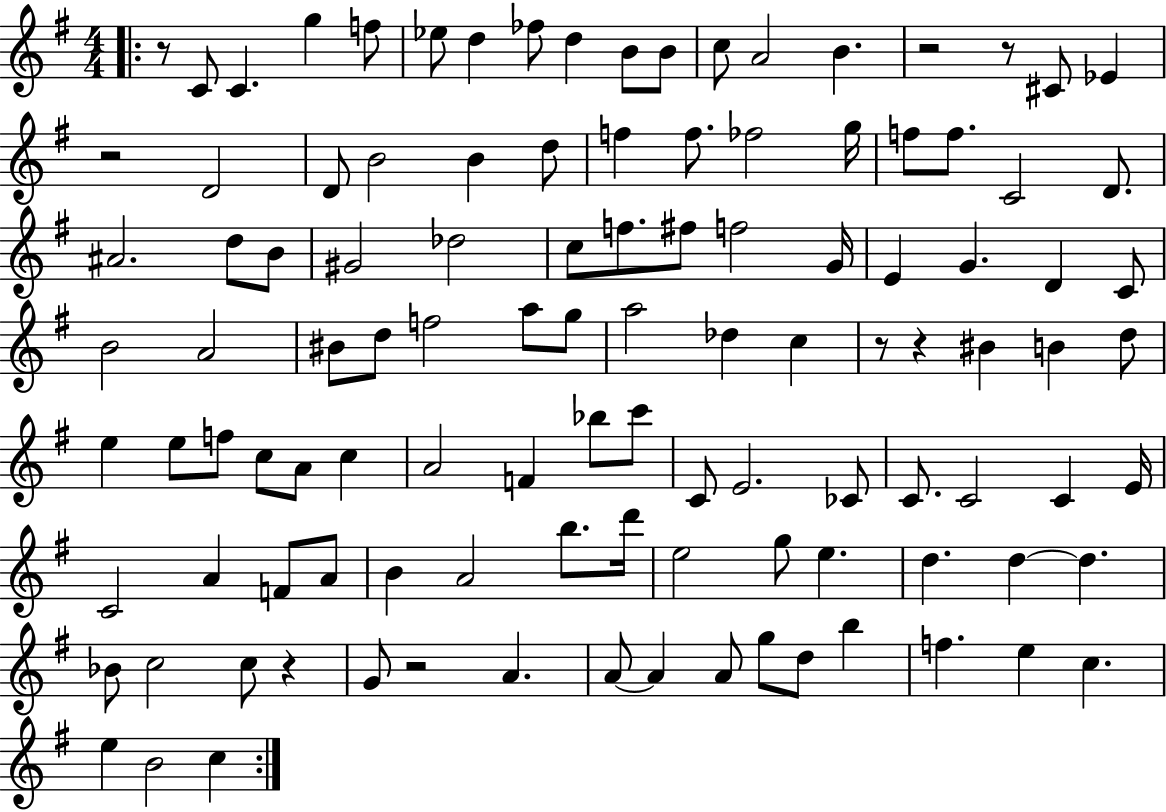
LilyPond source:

{
  \clef treble
  \numericTimeSignature
  \time 4/4
  \key g \major
  \repeat volta 2 { \bar ".|:" r8 c'8 c'4. g''4 f''8 | ees''8 d''4 fes''8 d''4 b'8 b'8 | c''8 a'2 b'4. | r2 r8 cis'8 ees'4 | \break r2 d'2 | d'8 b'2 b'4 d''8 | f''4 f''8. fes''2 g''16 | f''8 f''8. c'2 d'8. | \break ais'2. d''8 b'8 | gis'2 des''2 | c''8 f''8. fis''8 f''2 g'16 | e'4 g'4. d'4 c'8 | \break b'2 a'2 | bis'8 d''8 f''2 a''8 g''8 | a''2 des''4 c''4 | r8 r4 bis'4 b'4 d''8 | \break e''4 e''8 f''8 c''8 a'8 c''4 | a'2 f'4 bes''8 c'''8 | c'8 e'2. ces'8 | c'8. c'2 c'4 e'16 | \break c'2 a'4 f'8 a'8 | b'4 a'2 b''8. d'''16 | e''2 g''8 e''4. | d''4. d''4~ d''4. | \break bes'8 c''2 c''8 r4 | g'8 r2 a'4. | a'8~ a'4 a'8 g''8 d''8 b''4 | f''4. e''4 c''4. | \break e''4 b'2 c''4 | }
}